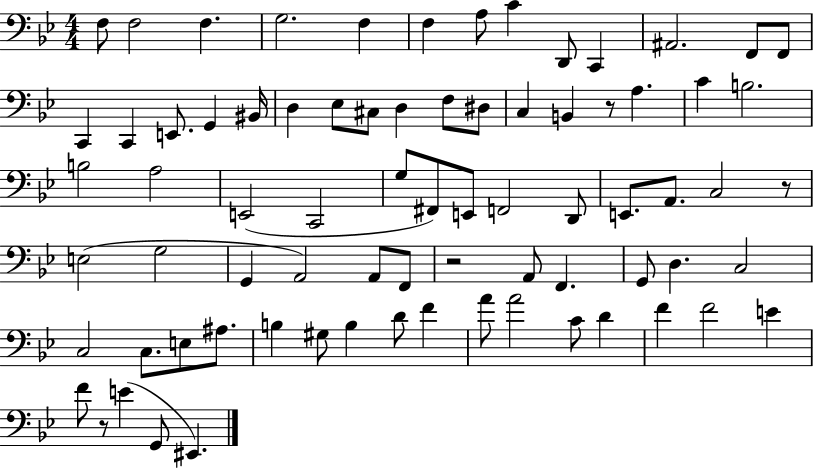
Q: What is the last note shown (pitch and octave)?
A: E#2